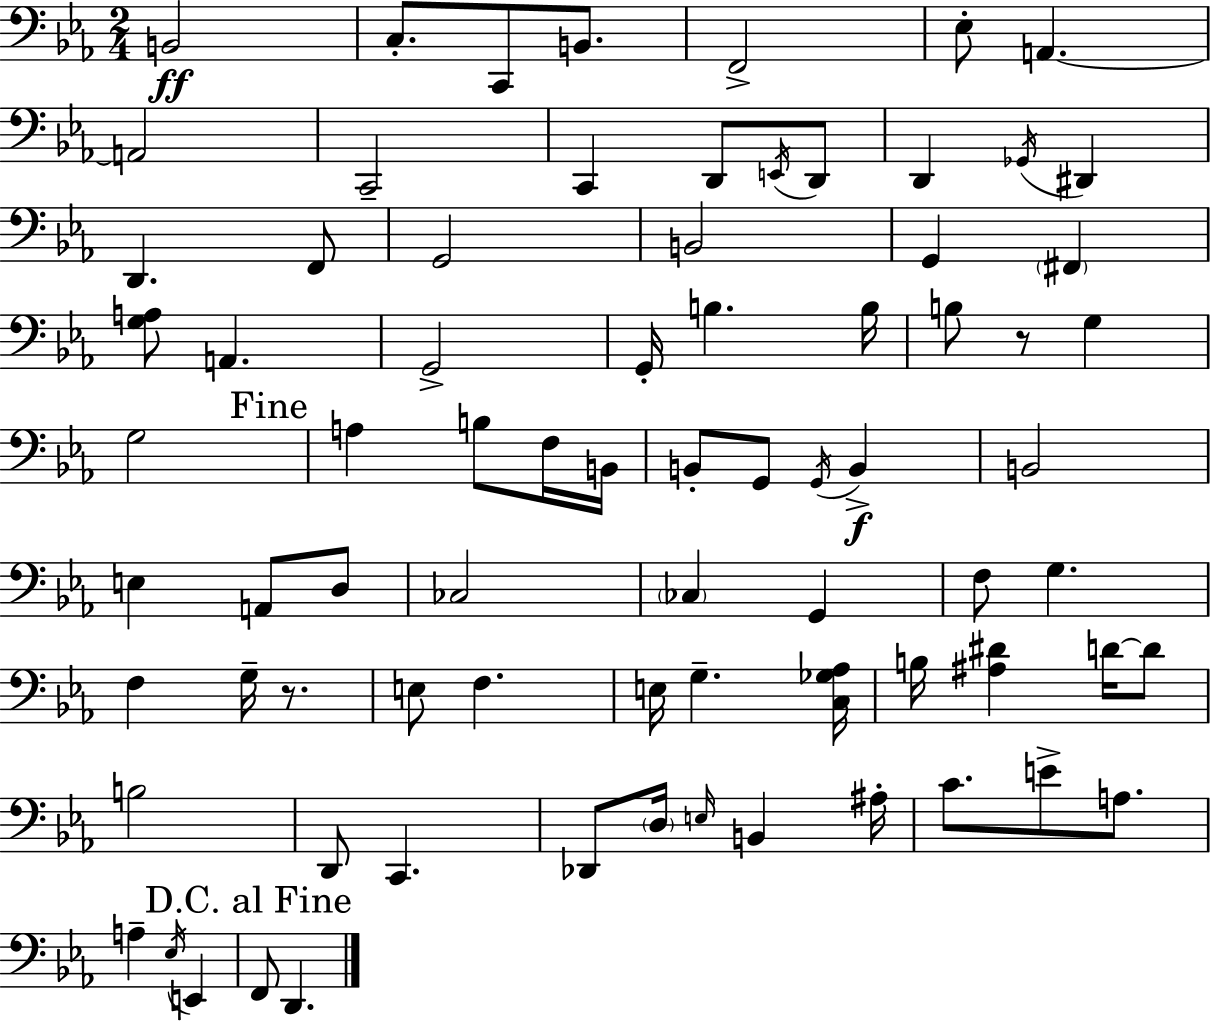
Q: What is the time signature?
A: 2/4